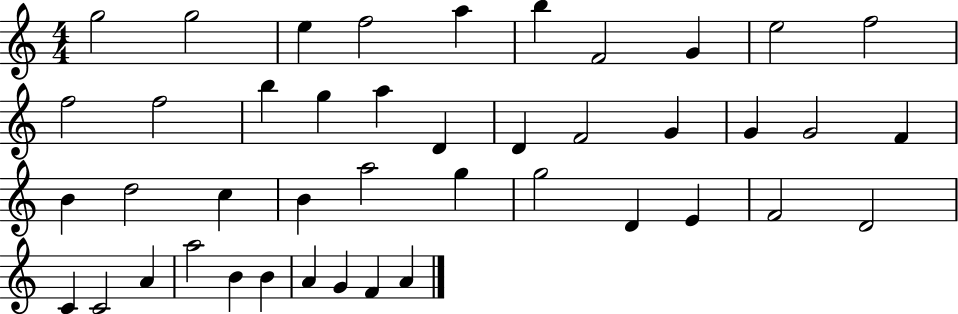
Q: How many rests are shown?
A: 0